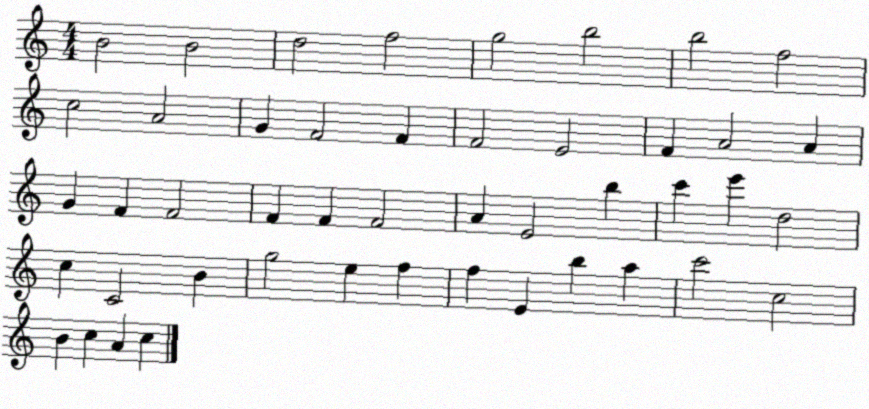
X:1
T:
M:4/4
L:1/8
K:C
B4 B4 | d4 f4 | g4 b4 | b4 f4 |
c4 A4 | G2 F4 F2 | F4 E4 | F2 A4 A2 |
G2 F2 F4 | F2 F2 F4 | A2 E4 b2 | c'2 e'2 d4 |
c2 C4 B2 | g4 e2 f2 | f2 E2 b2 a2 | c'4 c4 |
B2 c2 A2 c2 |]